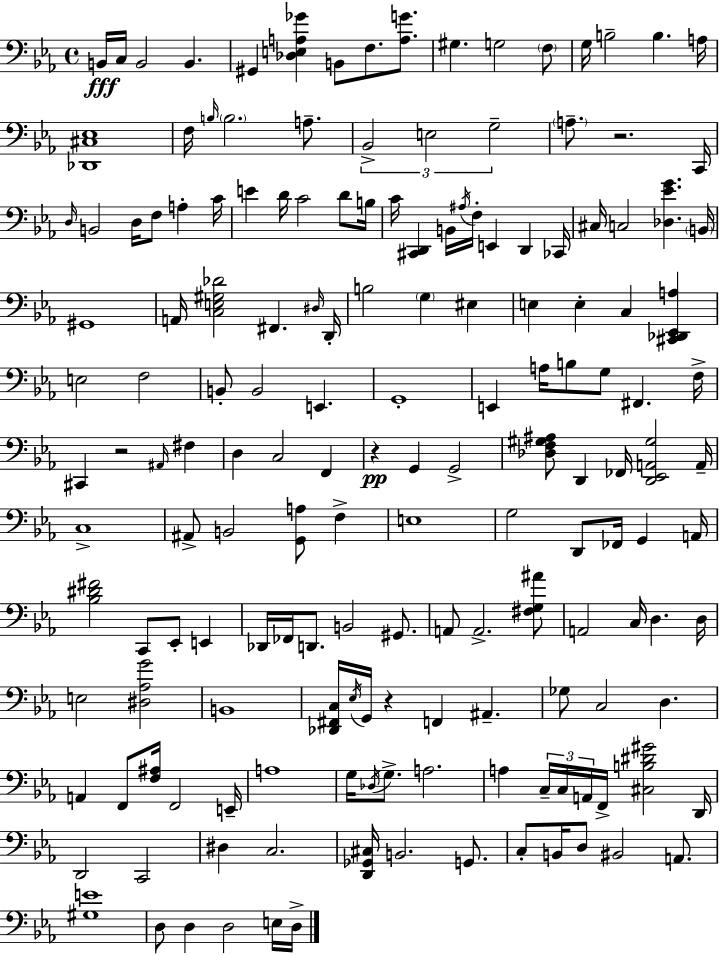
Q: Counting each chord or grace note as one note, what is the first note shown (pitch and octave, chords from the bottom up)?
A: B2